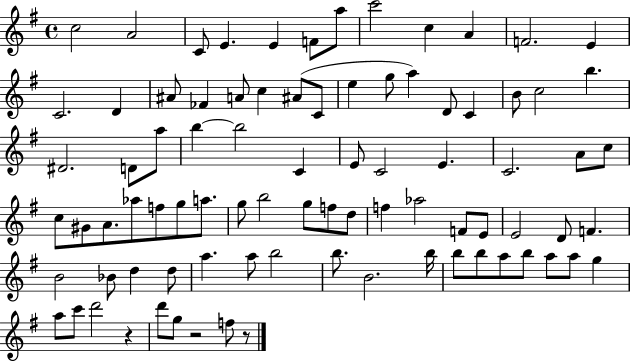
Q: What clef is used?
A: treble